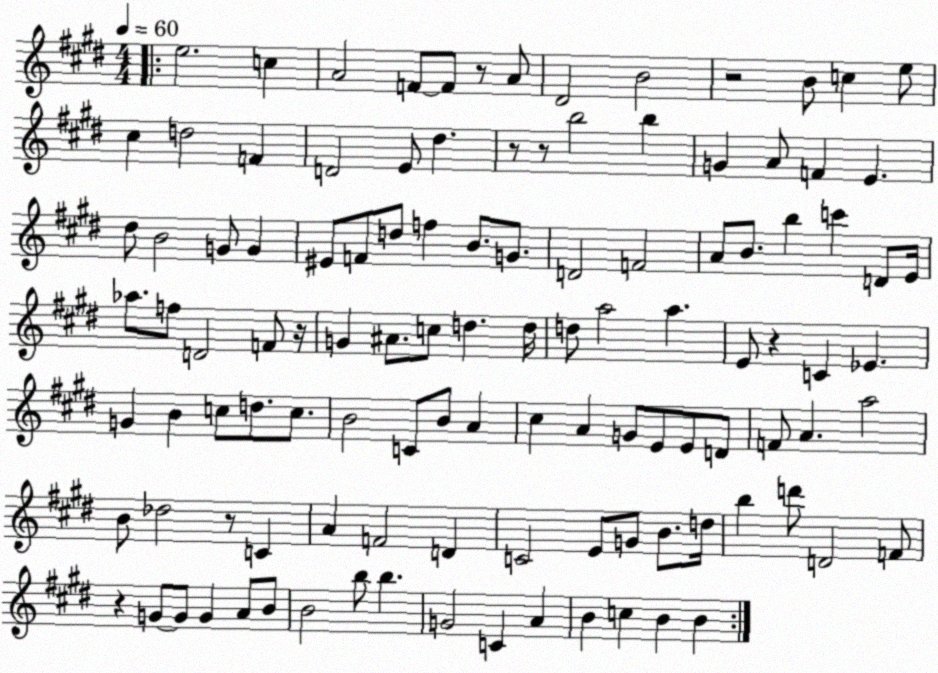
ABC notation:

X:1
T:
M:4/4
L:1/8
Q:1/4=60
K:E
|: e6 =c2 | A4 =F- =F z A | D4 B4 | z4 B =c2 e |
c2 =d4 =F2 | =D4 E ^d3 | z z b4 b2 | =G2 A =F2 E3 |
d B4 =G =G2 | ^E =F =d =f2 B3/2 =G3/2 | =D4 =F4 | A B3/2 b2 =c'2 =D E/2 |
_a3/2 =f =D4 =F z/2 | =G2 ^A3/2 =c =d3 =d/2 | =d a4 a3 | E z2 =C2 _E3 |
=G2 B2 =c =d3/2 =c3/2 | B4 =C B A2 | c2 A2 =G E E =D | =F A3 a4 |
B _d4 z =C2 | A2 =F4 =D2 | =C4 E =G B3/2 =d/2 | b2 =d' =D4 =F |
z2 =G- =G =G2 A B | B4 b b3 | =G4 =C2 A2 | B2 =c2 B2 B2 :|